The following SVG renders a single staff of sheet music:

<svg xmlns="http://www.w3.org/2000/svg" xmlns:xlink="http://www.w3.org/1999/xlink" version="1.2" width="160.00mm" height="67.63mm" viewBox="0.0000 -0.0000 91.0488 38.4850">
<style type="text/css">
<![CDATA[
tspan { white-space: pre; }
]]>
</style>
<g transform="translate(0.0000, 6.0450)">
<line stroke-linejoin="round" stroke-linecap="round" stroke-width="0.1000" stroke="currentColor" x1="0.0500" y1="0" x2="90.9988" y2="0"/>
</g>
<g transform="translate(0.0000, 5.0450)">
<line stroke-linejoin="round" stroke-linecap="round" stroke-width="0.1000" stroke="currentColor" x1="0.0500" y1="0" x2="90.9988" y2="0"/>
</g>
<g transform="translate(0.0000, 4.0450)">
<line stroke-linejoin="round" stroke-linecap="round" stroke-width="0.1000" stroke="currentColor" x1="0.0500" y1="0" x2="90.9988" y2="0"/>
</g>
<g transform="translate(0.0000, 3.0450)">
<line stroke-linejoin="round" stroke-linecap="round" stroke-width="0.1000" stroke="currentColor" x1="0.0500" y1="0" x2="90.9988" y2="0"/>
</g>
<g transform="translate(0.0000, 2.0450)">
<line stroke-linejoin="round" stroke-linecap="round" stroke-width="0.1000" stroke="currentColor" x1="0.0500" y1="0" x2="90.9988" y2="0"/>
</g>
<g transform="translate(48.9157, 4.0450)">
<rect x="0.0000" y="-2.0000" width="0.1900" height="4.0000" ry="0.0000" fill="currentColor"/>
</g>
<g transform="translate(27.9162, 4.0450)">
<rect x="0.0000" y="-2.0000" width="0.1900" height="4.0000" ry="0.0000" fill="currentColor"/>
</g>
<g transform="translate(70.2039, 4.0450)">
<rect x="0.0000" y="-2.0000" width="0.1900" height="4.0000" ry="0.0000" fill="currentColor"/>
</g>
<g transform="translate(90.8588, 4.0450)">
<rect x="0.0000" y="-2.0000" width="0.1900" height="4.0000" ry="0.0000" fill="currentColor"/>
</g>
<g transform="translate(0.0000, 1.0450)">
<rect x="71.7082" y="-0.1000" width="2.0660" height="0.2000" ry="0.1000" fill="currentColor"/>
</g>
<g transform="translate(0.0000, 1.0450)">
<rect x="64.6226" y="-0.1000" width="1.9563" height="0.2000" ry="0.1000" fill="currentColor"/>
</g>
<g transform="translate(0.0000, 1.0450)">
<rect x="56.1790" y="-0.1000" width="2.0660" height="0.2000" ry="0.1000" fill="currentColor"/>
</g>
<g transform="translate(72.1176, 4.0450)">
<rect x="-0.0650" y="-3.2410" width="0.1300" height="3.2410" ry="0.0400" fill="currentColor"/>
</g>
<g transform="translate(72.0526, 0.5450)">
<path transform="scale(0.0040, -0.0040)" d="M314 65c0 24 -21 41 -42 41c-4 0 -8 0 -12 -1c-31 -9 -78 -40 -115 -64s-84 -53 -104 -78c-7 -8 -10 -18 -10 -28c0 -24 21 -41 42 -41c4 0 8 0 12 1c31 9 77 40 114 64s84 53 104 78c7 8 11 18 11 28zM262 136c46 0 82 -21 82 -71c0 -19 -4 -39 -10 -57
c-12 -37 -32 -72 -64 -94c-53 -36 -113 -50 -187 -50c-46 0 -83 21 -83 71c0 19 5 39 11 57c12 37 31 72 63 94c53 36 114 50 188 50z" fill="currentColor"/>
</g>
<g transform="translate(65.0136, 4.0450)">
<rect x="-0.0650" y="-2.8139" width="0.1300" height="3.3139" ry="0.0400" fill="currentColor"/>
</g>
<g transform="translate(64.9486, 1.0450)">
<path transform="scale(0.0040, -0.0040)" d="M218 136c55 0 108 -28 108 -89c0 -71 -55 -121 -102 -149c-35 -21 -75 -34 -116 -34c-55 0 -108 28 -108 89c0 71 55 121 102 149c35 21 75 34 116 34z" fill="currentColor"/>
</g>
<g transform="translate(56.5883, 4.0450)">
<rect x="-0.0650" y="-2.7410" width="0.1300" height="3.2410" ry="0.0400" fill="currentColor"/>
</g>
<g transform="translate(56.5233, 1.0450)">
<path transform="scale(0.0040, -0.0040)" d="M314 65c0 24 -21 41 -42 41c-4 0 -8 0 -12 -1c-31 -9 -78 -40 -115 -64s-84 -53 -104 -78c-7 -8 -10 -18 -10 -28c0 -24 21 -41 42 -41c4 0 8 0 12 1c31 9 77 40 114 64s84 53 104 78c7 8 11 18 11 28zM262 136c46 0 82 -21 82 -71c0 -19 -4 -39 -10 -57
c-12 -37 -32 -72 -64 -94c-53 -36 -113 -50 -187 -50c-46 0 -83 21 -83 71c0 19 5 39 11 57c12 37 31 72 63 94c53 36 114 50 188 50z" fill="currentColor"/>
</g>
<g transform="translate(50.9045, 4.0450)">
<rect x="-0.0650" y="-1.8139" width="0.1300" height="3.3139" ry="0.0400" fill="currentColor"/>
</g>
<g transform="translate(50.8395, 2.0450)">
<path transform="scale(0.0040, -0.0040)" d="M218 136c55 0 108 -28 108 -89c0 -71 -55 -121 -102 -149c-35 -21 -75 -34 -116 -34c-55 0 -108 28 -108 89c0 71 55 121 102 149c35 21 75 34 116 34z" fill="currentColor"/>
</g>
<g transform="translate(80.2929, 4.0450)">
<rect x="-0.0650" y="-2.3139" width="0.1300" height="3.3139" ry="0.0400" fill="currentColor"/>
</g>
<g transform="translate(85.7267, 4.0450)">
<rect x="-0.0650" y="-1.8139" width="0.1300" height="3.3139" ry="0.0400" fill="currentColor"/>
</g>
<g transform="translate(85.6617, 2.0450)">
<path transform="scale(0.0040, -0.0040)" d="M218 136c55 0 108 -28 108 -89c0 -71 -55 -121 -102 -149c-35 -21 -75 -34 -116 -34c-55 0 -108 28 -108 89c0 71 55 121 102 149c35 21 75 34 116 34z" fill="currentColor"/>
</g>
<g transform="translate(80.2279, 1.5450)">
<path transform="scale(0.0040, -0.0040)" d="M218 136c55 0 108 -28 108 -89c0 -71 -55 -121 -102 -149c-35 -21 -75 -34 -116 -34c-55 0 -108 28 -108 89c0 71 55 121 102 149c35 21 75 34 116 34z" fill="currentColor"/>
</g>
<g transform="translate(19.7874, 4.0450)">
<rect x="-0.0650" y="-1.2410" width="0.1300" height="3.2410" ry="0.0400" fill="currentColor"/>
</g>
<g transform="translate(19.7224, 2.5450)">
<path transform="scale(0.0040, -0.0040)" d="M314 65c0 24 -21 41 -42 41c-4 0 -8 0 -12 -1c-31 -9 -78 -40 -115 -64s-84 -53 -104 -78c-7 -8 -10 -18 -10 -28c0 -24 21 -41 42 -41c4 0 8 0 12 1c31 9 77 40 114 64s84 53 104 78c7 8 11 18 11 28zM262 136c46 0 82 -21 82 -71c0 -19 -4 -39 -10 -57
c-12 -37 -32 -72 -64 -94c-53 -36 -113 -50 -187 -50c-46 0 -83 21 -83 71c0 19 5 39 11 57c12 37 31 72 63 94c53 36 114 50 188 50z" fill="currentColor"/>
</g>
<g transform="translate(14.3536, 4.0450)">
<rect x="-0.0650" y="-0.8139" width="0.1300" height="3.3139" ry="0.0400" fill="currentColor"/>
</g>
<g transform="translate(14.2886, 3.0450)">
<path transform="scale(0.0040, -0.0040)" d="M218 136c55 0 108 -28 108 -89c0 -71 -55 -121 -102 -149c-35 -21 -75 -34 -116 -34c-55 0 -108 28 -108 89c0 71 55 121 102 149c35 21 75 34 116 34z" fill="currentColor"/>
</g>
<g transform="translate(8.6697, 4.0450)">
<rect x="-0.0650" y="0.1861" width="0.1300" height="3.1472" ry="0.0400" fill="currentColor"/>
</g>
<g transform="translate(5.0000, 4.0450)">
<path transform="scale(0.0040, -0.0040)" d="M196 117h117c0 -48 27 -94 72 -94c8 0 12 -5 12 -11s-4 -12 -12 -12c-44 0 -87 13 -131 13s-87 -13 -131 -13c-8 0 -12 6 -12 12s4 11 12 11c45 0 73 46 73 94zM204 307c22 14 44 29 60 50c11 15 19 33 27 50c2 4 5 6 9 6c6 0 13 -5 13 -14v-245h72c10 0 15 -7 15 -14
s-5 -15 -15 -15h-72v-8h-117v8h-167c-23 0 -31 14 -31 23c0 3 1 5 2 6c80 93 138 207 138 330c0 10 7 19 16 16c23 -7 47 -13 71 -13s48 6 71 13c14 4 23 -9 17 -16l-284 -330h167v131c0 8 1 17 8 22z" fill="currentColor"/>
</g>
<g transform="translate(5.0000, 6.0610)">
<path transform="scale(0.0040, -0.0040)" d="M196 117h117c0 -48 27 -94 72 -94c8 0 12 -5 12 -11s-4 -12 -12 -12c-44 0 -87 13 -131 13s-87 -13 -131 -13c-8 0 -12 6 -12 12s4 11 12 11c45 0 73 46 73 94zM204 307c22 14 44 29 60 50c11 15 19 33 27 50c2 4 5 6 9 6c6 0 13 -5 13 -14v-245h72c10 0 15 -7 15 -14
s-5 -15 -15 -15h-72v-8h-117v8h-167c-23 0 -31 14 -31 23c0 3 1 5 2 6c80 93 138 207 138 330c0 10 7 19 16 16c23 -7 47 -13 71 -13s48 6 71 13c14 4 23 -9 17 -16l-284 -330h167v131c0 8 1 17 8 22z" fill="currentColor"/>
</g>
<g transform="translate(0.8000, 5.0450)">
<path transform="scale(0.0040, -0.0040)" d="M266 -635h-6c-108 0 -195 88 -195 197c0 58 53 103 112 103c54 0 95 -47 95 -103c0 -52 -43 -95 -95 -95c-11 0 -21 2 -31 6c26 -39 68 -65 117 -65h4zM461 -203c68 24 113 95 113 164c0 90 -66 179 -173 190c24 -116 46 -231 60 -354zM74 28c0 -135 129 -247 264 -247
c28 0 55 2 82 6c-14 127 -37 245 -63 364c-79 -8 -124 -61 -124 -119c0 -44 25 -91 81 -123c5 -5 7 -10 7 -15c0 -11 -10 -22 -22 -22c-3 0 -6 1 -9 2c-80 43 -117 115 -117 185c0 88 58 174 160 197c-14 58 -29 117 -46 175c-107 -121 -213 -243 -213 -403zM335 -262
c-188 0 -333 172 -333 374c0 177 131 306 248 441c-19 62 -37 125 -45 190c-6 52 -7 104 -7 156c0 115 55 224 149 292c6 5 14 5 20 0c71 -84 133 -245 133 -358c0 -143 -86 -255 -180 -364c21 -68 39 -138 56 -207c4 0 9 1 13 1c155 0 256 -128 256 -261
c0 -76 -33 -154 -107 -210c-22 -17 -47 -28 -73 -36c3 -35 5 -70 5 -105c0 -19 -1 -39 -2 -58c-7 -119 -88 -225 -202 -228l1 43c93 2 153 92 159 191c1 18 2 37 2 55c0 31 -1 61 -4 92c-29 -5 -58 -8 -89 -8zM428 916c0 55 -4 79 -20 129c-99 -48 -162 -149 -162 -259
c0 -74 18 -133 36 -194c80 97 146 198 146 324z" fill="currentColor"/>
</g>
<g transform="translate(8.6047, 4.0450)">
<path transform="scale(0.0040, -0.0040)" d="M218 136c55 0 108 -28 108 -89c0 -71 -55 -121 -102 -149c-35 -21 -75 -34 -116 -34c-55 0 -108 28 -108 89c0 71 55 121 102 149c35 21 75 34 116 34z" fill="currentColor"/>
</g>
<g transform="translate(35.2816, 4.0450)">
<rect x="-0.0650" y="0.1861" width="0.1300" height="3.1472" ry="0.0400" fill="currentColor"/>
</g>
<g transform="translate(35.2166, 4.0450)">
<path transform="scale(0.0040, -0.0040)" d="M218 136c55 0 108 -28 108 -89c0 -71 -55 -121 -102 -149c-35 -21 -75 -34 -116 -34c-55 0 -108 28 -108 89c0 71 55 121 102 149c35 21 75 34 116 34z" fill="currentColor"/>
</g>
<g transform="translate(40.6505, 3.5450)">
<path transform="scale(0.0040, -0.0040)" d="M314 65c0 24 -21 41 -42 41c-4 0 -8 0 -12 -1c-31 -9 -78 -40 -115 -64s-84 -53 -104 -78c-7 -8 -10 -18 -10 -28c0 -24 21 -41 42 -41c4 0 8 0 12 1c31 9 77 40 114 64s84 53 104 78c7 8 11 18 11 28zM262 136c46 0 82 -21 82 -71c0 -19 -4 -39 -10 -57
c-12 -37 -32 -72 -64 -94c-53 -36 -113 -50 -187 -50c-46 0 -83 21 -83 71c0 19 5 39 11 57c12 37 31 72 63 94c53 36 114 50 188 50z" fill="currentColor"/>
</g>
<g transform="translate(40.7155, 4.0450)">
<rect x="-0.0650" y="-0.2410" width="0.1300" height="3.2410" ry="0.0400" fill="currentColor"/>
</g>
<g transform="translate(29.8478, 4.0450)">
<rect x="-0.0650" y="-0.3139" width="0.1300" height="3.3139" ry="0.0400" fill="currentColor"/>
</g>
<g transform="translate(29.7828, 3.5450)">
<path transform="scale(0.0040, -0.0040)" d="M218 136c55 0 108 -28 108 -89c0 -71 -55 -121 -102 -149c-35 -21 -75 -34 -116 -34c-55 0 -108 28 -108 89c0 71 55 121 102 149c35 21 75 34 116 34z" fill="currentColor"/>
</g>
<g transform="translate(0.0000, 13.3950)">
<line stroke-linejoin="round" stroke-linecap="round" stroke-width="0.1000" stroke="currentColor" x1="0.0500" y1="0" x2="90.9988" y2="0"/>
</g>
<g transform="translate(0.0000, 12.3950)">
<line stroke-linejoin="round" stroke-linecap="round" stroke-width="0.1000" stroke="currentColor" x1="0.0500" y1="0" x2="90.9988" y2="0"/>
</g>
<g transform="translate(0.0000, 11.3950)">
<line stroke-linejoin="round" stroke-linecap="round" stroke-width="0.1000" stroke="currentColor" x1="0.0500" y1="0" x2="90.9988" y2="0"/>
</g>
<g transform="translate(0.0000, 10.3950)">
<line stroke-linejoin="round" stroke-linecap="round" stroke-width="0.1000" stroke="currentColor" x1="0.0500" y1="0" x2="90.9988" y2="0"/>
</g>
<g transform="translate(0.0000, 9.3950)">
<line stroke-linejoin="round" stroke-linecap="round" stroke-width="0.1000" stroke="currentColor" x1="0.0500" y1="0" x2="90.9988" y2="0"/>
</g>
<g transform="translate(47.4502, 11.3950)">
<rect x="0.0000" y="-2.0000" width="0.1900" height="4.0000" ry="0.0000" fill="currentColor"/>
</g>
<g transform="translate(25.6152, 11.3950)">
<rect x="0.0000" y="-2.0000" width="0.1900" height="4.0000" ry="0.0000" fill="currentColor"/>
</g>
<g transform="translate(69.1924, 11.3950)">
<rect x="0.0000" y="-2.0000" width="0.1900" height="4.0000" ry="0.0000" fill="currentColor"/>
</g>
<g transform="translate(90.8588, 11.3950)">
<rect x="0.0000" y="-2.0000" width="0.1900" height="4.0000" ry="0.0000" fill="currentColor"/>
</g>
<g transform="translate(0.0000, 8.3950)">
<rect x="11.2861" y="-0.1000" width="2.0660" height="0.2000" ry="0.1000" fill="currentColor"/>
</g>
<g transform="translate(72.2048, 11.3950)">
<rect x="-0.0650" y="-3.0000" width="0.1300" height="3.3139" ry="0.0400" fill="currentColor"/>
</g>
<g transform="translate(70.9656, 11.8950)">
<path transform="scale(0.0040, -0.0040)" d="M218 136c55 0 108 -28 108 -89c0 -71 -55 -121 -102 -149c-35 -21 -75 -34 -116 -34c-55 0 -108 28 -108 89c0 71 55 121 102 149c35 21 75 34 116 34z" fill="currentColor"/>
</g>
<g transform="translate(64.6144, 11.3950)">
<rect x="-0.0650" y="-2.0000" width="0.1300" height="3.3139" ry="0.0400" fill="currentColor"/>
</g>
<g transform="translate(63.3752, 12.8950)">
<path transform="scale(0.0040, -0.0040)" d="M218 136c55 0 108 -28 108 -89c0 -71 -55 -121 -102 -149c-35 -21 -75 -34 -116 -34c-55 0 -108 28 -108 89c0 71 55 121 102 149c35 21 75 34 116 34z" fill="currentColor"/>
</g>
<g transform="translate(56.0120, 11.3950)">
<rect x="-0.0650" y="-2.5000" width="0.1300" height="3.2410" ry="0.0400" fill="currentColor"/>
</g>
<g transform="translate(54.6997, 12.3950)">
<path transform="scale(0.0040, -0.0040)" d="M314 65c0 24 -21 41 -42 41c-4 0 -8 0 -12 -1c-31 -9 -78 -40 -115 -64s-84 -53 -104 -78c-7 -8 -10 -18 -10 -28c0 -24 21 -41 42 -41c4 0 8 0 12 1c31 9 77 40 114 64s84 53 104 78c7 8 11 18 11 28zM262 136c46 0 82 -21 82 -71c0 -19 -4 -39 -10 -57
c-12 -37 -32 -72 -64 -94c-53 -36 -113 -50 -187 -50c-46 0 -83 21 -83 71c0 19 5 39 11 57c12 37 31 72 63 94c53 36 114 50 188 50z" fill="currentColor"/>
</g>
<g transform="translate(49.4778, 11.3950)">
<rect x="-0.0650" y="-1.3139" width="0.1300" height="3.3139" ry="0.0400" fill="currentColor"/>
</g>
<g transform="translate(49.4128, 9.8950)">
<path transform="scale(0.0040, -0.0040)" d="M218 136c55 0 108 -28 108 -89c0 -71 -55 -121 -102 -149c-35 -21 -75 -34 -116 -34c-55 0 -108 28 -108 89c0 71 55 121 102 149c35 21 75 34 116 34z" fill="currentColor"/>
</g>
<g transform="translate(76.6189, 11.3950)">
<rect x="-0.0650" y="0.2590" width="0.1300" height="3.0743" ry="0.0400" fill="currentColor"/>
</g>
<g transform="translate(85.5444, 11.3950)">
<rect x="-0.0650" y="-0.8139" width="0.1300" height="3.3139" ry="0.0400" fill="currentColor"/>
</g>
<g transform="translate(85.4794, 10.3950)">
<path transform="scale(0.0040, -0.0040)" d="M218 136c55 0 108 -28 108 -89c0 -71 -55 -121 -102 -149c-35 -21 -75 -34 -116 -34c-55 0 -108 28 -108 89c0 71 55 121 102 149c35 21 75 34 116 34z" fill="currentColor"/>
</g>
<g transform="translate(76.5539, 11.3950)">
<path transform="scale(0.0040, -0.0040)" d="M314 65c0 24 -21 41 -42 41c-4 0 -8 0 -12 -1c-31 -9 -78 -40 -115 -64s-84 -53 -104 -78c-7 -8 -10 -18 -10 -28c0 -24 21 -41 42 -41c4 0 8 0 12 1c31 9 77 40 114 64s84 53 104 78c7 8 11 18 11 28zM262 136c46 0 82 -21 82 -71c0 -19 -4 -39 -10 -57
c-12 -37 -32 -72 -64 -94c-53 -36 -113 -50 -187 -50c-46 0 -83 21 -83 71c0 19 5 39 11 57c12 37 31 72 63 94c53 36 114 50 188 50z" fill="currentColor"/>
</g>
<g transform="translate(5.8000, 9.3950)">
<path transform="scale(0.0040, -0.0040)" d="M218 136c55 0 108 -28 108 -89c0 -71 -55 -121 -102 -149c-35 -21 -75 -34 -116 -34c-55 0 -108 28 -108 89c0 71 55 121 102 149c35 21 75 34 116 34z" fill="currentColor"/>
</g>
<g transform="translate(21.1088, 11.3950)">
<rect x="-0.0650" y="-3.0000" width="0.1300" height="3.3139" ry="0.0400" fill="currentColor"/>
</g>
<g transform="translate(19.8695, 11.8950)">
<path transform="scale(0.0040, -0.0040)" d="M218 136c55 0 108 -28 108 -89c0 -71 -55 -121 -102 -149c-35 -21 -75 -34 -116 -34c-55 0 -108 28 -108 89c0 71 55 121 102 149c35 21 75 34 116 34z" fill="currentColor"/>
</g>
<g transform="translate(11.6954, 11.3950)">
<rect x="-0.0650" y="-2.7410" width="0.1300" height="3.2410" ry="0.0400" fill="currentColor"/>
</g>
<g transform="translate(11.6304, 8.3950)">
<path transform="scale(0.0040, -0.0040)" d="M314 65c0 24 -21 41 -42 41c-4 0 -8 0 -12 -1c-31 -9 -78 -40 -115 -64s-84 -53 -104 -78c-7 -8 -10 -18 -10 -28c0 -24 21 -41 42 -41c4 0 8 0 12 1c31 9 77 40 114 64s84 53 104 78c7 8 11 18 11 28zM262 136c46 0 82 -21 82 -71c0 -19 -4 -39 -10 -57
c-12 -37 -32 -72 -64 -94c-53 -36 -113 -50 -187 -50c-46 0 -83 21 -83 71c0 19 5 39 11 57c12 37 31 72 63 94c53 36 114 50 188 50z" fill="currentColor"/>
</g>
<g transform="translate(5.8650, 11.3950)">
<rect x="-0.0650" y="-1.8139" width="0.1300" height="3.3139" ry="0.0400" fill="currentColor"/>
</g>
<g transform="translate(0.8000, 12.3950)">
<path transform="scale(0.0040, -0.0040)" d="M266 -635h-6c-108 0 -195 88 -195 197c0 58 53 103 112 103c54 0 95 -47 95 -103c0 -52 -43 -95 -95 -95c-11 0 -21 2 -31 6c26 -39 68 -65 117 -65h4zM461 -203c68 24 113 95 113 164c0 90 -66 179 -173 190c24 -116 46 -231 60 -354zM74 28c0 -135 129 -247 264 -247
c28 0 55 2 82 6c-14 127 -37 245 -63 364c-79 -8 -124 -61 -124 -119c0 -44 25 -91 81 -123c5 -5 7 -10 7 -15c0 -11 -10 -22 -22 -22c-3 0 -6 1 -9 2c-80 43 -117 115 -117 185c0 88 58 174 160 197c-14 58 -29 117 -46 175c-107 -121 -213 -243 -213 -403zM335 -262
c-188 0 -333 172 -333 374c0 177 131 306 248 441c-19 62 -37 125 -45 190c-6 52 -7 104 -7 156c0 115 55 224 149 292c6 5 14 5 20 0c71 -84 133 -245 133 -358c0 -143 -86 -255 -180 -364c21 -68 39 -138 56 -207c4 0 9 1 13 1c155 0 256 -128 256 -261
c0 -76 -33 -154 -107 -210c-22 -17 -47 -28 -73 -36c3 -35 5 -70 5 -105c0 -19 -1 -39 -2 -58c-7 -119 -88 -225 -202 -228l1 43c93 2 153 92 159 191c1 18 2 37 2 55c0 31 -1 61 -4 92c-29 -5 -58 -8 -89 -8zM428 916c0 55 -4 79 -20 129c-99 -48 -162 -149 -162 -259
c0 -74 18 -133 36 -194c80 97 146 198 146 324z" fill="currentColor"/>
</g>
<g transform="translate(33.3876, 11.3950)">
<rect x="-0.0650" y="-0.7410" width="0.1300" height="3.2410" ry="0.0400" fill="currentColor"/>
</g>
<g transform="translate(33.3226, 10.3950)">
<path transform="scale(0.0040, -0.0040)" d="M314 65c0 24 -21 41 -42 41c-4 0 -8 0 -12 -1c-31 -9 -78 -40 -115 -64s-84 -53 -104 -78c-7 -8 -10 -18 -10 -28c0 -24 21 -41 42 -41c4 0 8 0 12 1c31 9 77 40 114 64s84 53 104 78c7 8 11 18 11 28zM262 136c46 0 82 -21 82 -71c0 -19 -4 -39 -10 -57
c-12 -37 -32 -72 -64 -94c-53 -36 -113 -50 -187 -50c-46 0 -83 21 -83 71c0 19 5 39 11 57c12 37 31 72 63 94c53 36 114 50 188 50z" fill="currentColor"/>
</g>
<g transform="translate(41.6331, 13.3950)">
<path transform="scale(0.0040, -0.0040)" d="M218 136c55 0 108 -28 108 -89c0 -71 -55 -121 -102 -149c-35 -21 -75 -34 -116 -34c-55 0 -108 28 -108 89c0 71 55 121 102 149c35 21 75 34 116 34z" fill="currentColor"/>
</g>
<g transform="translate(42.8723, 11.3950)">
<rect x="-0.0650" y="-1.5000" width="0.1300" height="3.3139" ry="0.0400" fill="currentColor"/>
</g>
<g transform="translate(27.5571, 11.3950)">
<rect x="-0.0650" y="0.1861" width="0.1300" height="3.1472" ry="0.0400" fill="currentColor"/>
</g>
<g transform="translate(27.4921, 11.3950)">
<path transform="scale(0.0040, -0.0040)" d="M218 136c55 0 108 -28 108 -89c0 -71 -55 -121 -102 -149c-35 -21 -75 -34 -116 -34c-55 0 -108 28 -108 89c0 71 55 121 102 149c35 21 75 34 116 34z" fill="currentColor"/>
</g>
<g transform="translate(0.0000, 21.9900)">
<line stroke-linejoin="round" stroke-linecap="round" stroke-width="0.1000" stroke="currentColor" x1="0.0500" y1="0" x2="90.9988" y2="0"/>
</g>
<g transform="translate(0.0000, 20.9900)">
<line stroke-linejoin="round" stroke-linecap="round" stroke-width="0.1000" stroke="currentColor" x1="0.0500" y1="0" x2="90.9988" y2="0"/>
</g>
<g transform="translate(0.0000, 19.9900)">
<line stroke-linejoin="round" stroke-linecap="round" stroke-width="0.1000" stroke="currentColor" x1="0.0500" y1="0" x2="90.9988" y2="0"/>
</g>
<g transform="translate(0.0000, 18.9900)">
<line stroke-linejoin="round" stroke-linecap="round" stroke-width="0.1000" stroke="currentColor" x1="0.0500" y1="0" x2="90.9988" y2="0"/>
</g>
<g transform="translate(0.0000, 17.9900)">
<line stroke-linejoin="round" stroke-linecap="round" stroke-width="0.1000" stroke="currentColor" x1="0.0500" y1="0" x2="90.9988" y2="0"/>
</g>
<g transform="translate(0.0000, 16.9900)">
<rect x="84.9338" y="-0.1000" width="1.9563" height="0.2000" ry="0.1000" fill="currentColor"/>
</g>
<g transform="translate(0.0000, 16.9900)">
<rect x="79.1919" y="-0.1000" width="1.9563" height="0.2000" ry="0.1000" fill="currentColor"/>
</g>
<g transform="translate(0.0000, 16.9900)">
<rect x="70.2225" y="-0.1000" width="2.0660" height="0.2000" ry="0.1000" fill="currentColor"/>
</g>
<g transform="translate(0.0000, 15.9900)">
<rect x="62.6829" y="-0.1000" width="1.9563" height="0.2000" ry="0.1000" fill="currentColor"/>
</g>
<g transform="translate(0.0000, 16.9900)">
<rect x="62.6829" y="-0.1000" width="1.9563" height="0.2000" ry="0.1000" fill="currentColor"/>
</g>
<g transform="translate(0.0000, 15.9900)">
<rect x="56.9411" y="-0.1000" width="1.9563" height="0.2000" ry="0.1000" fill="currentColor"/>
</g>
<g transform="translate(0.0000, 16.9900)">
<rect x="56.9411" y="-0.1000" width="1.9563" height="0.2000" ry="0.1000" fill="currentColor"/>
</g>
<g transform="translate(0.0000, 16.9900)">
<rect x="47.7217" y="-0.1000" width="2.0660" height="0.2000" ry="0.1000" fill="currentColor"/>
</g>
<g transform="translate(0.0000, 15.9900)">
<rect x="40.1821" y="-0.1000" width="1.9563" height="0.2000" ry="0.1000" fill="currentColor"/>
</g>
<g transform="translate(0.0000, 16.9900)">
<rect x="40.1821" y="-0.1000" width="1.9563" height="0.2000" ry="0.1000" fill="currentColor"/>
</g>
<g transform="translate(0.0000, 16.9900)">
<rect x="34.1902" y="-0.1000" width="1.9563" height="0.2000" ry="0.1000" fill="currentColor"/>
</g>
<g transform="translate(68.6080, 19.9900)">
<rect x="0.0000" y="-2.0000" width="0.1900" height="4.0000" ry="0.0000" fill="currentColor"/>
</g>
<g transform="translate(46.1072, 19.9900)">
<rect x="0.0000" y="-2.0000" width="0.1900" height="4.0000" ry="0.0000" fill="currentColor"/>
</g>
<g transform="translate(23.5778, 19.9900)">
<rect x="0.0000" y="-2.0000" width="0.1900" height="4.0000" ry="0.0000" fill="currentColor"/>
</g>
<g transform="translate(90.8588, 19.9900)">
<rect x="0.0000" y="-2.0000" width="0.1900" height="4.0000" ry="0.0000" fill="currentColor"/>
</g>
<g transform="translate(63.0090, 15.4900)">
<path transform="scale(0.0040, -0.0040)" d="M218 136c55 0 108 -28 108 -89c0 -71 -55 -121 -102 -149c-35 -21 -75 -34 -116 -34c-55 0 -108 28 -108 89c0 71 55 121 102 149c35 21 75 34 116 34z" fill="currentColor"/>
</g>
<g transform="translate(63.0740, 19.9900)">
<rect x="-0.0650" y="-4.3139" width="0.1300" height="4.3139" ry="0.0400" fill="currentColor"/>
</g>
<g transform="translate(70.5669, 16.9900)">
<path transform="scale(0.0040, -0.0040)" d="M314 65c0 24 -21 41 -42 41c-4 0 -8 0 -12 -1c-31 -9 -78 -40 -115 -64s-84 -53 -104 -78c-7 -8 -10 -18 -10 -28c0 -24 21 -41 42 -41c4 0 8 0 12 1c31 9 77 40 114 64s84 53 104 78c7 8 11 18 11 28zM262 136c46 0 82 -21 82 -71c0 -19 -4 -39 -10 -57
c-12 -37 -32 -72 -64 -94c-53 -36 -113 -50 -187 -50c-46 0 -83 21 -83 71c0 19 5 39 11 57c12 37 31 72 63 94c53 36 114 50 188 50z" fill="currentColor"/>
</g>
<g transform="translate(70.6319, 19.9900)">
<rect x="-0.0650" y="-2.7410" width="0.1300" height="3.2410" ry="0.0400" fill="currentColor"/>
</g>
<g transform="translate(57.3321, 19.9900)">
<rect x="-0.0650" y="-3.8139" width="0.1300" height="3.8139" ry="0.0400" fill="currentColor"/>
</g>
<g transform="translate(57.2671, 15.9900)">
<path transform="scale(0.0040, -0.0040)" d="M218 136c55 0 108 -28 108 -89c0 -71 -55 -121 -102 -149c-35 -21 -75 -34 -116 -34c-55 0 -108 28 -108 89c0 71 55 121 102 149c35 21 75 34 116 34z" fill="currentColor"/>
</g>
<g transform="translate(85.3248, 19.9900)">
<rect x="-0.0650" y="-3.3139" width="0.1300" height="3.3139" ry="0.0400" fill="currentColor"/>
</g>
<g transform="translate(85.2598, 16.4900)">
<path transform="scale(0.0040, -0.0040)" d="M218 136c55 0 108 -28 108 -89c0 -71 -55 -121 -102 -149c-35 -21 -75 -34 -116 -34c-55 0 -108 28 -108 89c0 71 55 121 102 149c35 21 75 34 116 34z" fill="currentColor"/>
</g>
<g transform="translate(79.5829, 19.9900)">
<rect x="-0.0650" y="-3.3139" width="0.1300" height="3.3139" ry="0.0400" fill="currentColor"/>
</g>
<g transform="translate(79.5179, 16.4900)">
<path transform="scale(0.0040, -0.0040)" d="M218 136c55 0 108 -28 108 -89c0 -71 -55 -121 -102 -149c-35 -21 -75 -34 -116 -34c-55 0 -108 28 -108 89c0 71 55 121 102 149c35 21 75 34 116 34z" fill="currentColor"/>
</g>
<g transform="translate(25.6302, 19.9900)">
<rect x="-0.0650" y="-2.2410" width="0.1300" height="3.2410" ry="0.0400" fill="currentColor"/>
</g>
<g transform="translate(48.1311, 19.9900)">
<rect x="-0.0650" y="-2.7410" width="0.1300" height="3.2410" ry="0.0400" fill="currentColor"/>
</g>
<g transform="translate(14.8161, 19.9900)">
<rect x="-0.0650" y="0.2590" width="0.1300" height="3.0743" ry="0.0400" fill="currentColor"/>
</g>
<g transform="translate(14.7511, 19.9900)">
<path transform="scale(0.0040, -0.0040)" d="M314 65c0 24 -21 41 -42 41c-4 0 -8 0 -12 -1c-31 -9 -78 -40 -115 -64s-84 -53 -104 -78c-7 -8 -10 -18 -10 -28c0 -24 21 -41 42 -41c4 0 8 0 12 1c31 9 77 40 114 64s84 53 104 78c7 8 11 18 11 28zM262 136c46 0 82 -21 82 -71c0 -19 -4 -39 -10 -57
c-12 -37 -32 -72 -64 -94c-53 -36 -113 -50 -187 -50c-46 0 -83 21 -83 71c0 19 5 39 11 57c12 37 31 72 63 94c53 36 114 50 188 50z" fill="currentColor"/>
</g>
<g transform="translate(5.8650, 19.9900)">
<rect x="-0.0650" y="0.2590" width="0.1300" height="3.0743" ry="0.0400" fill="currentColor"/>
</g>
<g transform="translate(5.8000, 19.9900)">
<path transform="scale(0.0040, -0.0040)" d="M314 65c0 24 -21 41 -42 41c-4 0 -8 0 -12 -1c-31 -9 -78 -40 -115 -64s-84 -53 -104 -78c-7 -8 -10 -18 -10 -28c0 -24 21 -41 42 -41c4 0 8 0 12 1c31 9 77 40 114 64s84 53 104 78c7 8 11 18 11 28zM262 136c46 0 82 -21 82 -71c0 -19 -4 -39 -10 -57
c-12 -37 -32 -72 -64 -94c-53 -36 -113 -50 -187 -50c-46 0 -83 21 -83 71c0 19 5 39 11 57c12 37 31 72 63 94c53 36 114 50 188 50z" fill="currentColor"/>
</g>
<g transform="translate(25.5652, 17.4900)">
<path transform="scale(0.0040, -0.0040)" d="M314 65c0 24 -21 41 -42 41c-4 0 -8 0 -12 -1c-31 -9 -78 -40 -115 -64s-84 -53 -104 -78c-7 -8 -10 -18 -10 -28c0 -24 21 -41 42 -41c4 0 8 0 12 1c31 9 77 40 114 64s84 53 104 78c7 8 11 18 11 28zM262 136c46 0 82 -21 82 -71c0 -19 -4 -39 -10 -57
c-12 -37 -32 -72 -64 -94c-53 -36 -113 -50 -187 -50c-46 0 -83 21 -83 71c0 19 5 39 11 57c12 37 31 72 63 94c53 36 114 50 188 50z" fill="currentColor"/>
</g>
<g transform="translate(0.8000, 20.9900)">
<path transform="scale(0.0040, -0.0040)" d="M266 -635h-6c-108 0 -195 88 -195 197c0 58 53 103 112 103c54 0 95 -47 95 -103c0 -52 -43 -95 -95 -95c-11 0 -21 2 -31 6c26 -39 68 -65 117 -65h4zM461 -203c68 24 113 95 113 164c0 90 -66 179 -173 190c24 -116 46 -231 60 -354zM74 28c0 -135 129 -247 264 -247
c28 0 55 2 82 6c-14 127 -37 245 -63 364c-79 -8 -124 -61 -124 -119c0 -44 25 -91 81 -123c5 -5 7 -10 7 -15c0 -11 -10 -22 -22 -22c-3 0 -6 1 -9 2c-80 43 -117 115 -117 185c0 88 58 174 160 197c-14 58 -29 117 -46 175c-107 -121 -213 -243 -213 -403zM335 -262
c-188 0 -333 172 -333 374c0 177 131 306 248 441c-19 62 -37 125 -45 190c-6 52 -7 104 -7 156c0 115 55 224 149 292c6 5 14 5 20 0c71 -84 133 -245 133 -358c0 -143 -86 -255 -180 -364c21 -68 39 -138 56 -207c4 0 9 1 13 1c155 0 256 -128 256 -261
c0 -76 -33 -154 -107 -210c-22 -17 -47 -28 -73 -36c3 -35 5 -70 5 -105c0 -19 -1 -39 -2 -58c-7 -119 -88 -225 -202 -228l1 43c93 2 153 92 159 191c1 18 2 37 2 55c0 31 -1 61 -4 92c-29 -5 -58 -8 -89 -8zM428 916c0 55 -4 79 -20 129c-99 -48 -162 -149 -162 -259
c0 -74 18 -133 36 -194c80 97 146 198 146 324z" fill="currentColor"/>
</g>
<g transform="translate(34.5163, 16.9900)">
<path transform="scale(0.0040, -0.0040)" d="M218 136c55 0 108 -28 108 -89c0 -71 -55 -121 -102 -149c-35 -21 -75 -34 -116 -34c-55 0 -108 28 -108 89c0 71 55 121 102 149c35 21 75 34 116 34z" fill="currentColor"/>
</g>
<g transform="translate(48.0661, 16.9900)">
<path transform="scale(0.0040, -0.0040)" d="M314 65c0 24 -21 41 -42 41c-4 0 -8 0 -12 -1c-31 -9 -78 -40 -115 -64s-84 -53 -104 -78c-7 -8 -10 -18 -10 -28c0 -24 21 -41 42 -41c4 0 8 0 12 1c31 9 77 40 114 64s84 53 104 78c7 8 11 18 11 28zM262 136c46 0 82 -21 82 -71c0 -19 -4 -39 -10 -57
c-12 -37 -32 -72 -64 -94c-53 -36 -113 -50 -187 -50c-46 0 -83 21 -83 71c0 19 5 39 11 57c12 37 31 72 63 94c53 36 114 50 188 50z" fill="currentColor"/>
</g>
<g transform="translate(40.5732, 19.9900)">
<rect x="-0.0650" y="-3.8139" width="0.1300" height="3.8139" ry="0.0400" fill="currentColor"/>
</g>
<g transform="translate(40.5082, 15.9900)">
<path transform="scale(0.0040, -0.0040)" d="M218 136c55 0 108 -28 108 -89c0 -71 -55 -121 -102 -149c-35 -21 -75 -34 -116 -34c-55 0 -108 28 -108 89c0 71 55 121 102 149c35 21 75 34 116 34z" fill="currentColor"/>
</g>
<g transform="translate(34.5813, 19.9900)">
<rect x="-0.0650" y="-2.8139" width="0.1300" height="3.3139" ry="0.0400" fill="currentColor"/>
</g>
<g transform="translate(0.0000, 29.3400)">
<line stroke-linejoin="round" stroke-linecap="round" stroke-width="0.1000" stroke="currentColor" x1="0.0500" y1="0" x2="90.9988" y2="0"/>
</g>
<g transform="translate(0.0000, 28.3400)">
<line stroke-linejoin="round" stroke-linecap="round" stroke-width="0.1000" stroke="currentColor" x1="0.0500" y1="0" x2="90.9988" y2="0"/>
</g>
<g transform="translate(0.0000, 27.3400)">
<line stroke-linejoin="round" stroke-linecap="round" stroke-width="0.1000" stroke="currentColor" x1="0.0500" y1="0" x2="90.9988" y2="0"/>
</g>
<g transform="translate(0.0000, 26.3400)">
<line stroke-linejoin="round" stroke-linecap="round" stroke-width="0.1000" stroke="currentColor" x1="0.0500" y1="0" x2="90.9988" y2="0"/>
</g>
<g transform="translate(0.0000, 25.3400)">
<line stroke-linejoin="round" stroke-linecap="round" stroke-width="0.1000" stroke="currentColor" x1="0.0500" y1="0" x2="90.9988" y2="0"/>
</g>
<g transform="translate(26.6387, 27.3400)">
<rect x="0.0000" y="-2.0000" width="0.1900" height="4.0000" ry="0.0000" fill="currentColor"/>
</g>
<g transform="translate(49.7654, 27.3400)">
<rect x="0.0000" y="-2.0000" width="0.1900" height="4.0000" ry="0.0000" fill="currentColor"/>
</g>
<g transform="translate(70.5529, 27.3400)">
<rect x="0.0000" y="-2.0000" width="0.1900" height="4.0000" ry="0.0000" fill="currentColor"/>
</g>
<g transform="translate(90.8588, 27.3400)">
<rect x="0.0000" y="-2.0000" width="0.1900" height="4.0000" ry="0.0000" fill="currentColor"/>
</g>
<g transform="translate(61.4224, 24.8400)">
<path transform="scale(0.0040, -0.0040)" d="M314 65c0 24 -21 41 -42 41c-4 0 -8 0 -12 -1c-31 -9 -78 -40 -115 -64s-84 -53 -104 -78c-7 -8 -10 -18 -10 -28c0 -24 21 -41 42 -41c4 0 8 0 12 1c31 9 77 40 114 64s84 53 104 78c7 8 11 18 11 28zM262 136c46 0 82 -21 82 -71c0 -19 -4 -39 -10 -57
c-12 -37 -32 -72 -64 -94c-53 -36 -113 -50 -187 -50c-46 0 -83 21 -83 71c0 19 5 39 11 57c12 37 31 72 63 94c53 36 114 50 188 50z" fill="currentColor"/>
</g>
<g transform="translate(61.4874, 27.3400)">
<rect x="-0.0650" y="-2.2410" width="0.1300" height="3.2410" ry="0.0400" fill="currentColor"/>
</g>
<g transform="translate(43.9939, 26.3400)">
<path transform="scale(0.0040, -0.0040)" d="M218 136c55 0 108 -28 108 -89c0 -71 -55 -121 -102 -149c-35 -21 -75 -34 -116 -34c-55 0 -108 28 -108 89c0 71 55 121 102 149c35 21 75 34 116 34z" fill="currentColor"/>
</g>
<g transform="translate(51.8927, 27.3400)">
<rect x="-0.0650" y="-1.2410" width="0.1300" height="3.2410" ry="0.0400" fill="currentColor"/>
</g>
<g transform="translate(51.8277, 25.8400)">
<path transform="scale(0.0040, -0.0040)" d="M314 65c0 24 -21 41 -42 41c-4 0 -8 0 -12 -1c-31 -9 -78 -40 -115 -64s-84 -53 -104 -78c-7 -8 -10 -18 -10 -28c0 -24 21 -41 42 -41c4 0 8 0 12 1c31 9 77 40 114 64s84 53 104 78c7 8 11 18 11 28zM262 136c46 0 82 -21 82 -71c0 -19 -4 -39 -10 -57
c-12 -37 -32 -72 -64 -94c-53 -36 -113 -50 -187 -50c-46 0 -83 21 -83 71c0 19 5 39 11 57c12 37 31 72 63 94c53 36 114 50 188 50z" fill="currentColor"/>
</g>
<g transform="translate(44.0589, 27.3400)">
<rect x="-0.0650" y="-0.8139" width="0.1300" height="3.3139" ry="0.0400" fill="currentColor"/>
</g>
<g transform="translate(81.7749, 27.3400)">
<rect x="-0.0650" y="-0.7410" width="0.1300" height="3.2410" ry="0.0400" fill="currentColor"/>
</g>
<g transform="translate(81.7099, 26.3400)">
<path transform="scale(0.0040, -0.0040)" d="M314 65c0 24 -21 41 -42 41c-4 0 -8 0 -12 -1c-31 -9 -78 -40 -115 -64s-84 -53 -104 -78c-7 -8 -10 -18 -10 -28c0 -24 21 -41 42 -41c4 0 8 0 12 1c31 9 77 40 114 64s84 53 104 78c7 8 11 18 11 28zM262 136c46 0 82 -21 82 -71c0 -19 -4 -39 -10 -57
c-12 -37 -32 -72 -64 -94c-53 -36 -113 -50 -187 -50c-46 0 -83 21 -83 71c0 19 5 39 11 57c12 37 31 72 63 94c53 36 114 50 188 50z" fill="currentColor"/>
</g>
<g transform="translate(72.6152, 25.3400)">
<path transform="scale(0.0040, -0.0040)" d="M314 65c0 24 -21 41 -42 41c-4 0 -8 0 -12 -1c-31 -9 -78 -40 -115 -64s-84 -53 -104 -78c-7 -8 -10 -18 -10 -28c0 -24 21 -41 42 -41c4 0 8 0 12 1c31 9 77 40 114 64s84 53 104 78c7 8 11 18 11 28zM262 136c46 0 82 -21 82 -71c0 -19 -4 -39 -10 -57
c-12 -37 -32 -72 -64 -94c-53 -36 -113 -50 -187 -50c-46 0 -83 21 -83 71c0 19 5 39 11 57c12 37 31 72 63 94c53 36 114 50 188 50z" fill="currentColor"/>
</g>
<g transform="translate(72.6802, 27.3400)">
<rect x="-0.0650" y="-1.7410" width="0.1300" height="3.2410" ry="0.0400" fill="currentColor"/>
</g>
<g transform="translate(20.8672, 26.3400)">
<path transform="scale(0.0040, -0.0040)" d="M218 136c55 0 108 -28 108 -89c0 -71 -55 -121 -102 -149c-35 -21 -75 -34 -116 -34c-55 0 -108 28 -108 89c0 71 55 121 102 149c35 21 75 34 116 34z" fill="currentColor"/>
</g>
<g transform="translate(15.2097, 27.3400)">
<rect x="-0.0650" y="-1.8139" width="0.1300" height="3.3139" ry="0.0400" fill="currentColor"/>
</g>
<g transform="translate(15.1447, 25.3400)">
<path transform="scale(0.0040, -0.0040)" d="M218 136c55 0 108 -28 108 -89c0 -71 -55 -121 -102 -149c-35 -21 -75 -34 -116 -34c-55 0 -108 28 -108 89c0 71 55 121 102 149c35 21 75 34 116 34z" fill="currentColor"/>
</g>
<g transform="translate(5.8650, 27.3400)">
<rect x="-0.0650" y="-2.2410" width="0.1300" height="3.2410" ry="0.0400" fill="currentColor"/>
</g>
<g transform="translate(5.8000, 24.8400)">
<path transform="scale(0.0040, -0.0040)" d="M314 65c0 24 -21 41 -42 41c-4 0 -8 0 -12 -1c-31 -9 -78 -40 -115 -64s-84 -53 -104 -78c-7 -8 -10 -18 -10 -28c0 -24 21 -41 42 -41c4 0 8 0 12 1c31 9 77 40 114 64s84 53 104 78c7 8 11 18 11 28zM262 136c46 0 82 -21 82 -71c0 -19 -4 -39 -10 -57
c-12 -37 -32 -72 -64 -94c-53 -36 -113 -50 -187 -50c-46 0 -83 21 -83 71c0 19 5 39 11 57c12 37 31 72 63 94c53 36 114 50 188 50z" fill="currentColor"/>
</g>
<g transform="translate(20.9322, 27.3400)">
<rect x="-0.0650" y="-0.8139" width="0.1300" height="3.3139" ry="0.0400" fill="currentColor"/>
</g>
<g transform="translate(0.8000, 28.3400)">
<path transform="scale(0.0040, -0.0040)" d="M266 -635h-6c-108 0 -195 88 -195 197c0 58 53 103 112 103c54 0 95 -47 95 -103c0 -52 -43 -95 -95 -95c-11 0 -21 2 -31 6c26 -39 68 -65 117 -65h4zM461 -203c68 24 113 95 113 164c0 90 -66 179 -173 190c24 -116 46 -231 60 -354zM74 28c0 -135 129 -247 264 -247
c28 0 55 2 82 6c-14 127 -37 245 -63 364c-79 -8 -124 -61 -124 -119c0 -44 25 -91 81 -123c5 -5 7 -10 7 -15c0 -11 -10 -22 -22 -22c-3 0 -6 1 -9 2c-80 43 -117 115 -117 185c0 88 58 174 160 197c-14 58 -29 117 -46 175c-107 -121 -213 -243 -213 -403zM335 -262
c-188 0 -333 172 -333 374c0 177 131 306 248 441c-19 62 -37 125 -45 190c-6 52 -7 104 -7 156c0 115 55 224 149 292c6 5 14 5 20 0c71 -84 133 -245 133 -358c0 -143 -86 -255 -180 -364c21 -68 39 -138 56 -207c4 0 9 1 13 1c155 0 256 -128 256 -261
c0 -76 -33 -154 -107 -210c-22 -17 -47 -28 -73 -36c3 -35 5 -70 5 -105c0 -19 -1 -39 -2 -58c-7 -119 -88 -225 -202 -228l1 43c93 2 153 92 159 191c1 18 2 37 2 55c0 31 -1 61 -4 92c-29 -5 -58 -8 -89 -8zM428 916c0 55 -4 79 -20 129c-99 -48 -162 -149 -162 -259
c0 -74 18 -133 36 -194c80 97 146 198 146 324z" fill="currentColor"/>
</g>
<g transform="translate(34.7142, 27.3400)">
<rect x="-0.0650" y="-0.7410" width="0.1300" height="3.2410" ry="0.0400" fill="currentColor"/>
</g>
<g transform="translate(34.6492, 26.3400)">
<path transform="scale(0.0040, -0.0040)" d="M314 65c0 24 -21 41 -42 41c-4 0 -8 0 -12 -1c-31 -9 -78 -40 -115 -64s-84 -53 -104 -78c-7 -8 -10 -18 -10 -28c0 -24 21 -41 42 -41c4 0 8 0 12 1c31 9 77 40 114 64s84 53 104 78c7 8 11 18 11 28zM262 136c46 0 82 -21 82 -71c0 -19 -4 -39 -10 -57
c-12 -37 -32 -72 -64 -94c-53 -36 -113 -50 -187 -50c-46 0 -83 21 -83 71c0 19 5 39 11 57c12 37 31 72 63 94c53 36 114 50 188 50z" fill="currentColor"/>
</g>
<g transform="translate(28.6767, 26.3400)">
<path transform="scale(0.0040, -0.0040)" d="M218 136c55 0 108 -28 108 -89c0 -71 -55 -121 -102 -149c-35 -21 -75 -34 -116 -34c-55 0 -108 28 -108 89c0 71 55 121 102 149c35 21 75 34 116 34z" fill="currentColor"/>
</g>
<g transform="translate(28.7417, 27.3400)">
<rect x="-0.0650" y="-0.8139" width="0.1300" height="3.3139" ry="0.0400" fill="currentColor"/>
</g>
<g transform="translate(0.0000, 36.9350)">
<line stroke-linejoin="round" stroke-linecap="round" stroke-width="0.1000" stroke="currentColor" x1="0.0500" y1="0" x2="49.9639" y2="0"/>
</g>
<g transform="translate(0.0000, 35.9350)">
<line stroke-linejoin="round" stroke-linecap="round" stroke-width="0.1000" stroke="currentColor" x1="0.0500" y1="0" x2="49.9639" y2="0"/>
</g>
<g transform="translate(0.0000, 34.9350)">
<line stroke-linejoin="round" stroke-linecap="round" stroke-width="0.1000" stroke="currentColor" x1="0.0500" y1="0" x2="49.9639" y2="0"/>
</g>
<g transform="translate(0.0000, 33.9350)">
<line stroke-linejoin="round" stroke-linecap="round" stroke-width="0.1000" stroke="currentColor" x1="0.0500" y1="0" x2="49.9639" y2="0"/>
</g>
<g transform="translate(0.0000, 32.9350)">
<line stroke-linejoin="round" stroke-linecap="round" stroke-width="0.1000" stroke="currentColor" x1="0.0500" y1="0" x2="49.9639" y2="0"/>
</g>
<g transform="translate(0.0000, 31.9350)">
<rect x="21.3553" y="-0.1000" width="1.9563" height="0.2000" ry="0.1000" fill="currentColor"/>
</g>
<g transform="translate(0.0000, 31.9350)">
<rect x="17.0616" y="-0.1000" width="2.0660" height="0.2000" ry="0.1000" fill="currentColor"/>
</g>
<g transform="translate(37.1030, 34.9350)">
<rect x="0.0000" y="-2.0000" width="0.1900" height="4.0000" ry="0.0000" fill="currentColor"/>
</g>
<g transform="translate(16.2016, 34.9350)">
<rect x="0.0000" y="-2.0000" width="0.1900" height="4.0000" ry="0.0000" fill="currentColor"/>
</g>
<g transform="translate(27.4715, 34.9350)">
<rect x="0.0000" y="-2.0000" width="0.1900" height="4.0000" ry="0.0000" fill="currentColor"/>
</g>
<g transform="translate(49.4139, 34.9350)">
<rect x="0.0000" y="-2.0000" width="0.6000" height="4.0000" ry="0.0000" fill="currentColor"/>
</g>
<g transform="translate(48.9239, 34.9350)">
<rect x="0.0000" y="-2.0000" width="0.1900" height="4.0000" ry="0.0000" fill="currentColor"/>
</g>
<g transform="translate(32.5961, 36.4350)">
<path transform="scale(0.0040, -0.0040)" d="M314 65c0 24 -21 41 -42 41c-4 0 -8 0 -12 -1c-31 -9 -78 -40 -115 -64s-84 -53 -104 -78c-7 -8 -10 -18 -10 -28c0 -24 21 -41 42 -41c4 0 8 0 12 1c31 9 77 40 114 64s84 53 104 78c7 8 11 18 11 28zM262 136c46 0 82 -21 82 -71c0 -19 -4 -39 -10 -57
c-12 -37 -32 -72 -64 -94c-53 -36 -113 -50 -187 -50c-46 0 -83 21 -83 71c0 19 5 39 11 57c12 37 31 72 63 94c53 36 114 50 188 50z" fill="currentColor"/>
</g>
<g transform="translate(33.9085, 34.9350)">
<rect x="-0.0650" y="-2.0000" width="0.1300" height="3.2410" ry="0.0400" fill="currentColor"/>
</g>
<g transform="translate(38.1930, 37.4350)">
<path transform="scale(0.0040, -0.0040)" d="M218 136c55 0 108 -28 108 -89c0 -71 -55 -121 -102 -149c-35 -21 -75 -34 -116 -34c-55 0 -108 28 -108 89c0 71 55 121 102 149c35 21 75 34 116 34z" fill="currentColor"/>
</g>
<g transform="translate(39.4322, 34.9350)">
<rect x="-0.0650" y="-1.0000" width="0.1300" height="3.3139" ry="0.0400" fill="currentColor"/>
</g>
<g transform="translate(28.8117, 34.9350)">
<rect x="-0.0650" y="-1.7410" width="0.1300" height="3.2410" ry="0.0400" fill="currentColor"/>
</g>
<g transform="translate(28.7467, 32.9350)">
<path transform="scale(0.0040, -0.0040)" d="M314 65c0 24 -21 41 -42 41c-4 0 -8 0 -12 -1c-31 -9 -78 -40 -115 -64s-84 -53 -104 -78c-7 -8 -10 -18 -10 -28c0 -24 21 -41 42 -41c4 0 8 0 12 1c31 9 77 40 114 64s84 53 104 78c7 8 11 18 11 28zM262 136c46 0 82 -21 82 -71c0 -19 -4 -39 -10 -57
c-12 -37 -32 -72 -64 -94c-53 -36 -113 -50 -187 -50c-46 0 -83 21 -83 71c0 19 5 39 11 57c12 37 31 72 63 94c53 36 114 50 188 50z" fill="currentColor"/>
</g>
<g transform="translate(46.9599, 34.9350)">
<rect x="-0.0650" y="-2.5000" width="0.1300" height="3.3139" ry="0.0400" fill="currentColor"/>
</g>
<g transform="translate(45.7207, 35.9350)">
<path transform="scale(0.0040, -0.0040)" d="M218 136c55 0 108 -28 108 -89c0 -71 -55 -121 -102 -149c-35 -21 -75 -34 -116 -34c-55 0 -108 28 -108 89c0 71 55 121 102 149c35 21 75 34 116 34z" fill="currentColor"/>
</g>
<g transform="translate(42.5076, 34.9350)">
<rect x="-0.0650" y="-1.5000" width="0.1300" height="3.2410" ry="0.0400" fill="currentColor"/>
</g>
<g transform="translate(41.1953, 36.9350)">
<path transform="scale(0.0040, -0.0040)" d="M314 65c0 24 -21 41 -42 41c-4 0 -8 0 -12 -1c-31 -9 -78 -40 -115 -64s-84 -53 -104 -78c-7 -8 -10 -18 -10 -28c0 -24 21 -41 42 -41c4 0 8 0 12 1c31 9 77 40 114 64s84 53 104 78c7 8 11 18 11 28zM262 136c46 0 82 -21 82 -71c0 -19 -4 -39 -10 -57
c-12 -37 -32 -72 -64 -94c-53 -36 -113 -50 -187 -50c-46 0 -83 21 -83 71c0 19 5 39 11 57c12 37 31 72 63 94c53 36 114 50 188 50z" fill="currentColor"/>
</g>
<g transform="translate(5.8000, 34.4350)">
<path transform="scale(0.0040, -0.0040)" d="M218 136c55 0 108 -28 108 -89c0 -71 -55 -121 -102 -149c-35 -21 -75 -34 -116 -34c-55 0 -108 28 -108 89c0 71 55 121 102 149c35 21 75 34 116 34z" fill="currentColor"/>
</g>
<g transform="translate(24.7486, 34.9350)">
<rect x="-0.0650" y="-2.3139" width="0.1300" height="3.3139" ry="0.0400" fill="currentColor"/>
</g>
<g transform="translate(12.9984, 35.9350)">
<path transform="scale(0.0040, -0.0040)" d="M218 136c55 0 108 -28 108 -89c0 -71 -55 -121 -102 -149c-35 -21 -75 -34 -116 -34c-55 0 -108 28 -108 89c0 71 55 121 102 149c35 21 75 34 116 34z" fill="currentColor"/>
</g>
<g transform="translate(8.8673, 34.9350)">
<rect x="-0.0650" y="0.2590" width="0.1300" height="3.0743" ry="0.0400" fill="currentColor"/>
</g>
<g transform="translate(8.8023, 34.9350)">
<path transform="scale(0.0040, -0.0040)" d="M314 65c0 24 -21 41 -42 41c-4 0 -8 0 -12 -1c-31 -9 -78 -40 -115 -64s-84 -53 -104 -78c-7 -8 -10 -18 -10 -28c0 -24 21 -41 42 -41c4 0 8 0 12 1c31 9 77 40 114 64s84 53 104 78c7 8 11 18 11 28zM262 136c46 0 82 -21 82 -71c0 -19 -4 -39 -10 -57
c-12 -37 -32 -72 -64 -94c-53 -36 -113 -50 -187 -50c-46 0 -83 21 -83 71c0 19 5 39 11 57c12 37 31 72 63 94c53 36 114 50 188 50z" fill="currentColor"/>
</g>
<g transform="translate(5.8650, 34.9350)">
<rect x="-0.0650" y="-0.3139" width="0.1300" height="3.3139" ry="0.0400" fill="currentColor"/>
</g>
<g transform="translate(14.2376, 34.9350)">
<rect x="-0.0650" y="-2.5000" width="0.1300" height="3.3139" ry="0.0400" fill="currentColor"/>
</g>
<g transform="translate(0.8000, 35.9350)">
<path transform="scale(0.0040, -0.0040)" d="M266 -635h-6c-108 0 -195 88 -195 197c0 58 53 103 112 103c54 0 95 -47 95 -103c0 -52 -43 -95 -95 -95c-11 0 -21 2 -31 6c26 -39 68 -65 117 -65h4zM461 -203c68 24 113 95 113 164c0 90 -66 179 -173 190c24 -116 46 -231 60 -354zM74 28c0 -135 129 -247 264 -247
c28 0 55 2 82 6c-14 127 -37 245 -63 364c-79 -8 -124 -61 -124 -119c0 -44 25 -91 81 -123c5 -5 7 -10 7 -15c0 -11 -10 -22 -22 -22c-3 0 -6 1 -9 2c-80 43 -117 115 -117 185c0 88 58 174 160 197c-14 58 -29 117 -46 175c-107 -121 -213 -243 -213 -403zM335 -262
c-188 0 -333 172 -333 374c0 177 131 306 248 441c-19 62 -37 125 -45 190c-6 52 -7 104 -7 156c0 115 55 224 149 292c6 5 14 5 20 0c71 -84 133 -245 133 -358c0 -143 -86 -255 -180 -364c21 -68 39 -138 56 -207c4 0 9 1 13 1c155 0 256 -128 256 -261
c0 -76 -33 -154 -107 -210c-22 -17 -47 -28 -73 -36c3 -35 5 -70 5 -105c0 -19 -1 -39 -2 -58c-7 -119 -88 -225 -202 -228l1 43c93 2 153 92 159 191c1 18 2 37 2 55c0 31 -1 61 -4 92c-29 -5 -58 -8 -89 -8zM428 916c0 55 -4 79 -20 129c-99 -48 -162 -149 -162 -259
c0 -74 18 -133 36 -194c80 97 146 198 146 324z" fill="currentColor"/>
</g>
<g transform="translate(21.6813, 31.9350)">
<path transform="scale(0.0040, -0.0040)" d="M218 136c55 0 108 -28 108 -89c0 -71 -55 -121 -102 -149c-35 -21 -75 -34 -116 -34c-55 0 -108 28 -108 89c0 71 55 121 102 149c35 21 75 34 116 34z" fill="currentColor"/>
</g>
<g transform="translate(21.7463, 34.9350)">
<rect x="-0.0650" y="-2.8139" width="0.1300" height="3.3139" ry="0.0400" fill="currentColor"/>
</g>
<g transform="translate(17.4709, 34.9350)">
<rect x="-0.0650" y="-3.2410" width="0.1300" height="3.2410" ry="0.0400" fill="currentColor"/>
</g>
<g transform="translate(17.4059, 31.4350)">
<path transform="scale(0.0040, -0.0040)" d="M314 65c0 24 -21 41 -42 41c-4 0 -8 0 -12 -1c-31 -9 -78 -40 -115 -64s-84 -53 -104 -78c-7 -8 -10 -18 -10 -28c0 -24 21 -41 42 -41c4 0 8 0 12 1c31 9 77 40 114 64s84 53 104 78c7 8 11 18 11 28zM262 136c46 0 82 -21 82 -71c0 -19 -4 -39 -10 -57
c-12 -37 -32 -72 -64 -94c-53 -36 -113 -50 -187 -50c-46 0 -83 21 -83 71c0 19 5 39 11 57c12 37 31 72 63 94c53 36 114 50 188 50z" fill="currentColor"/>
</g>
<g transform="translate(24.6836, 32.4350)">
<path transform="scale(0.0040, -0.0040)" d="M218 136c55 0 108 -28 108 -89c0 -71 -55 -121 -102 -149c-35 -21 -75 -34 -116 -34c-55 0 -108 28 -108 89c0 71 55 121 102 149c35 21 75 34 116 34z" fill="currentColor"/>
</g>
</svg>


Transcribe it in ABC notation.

X:1
T:
M:4/4
L:1/8
K:C
B2 d2 e4 | c2 B2 c4 | f2 a4 a2 | b4 g2 f2 |
f2 a4 A2 | B2 d4 E2 | e2 G4 F2 | A2 B4 d2 |
B4 B4 | g4 a2 c'2 | a4 c'2 d'2 | a4 b2 b2 |
g4 f2 d2 | d2 d4 d2 | e4 g4 | f4 d4 |
c2 B4 G2 | b4 a2 g2 | f4 F4 | D2 E4 G2 |]